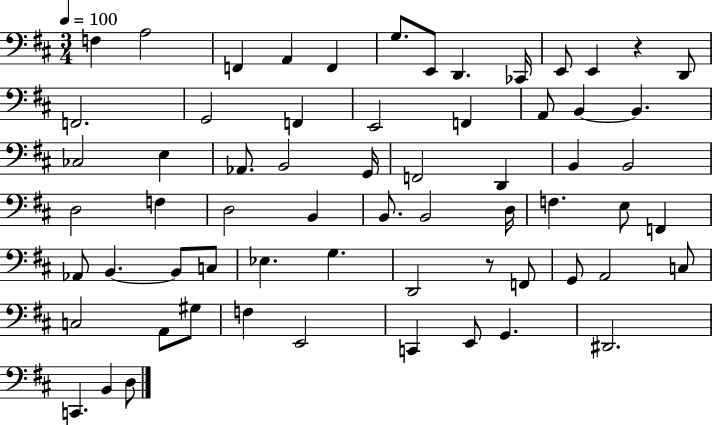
F3/q A3/h F2/q A2/q F2/q G3/e. E2/e D2/q. Cb2/s E2/e E2/q R/q D2/e F2/h. G2/h F2/q E2/h F2/q A2/e B2/q B2/q. Cb3/h E3/q Ab2/e. B2/h G2/s F2/h D2/q B2/q B2/h D3/h F3/q D3/h B2/q B2/e. B2/h D3/s F3/q. E3/e F2/q Ab2/e B2/q. B2/e C3/e Eb3/q. G3/q. D2/h R/e F2/e G2/e A2/h C3/e C3/h A2/e G#3/e F3/q E2/h C2/q E2/e G2/q. D#2/h. C2/q. B2/q D3/e